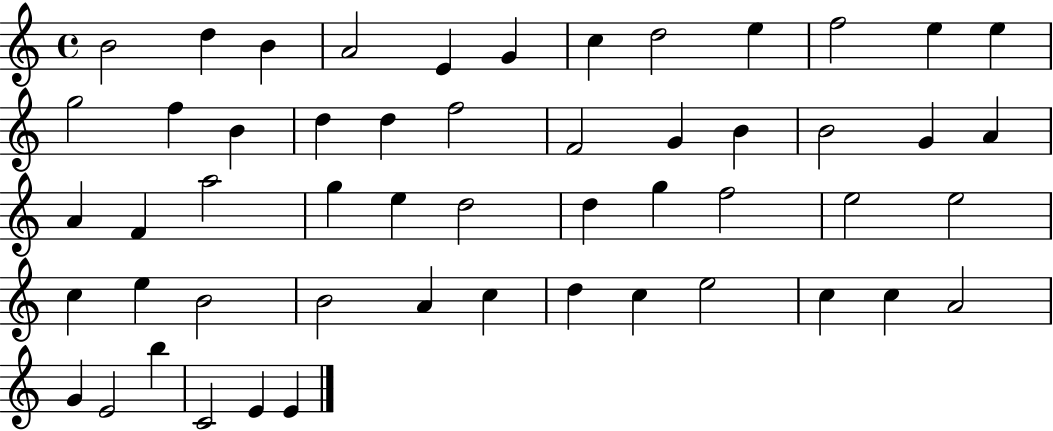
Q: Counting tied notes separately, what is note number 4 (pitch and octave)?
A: A4